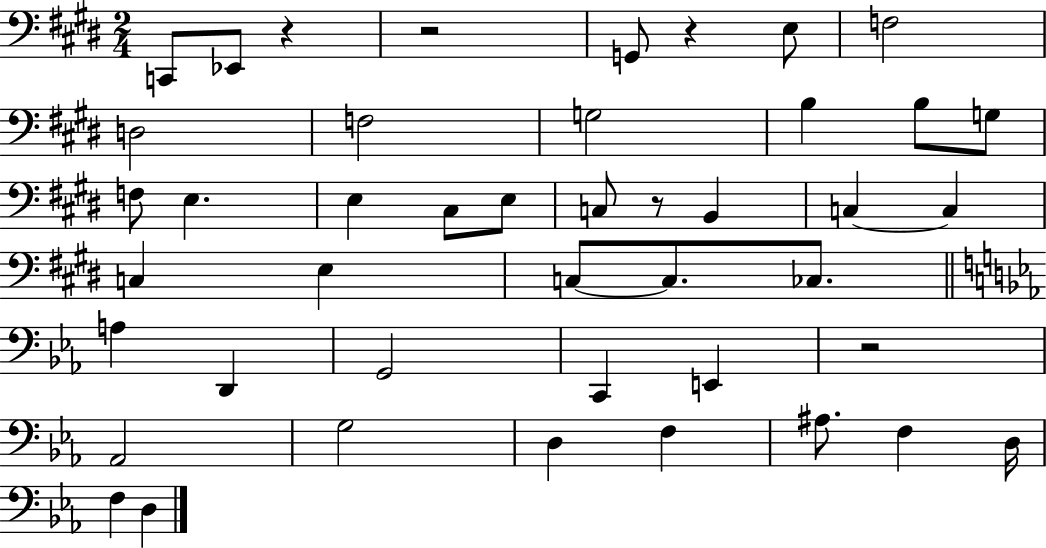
{
  \clef bass
  \numericTimeSignature
  \time 2/4
  \key e \major
  c,8 ees,8 r4 | r2 | g,8 r4 e8 | f2 | \break d2 | f2 | g2 | b4 b8 g8 | \break f8 e4. | e4 cis8 e8 | c8 r8 b,4 | c4~ c4 | \break c4 e4 | c8~ c8. ces8. | \bar "||" \break \key c \minor a4 d,4 | g,2 | c,4 e,4 | r2 | \break aes,2 | g2 | d4 f4 | ais8. f4 d16 | \break f4 d4 | \bar "|."
}